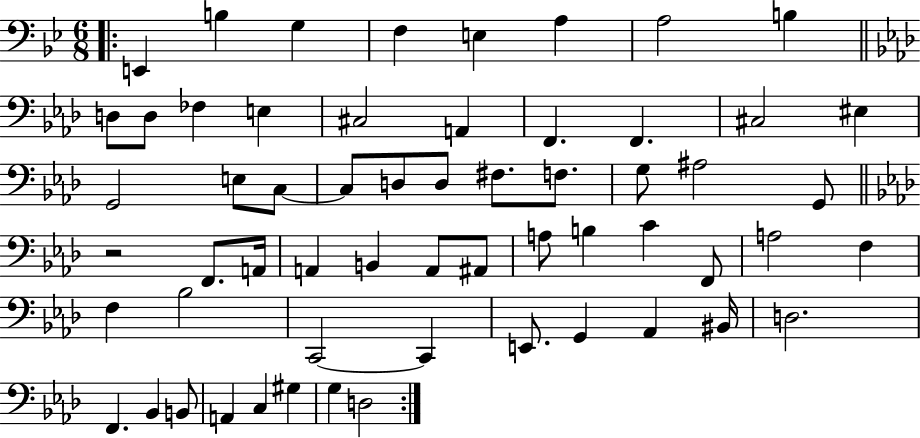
{
  \clef bass
  \numericTimeSignature
  \time 6/8
  \key bes \major
  \repeat volta 2 { \bar ".|:" e,4 b4 g4 | f4 e4 a4 | a2 b4 | \bar "||" \break \key f \minor d8 d8 fes4 e4 | cis2 a,4 | f,4. f,4. | cis2 eis4 | \break g,2 e8 c8~ | c8 d8 d8 fis8. f8. | g8 ais2 g,8 | \bar "||" \break \key aes \major r2 f,8. a,16 | a,4 b,4 a,8 ais,8 | a8 b4 c'4 f,8 | a2 f4 | \break f4 bes2 | c,2~ c,4 | e,8. g,4 aes,4 bis,16 | d2. | \break f,4. bes,4 b,8 | a,4 c4 gis4 | g4 d2 | }
}